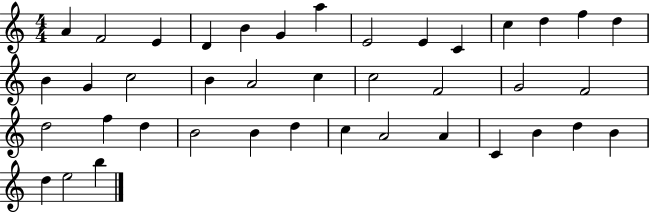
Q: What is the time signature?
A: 4/4